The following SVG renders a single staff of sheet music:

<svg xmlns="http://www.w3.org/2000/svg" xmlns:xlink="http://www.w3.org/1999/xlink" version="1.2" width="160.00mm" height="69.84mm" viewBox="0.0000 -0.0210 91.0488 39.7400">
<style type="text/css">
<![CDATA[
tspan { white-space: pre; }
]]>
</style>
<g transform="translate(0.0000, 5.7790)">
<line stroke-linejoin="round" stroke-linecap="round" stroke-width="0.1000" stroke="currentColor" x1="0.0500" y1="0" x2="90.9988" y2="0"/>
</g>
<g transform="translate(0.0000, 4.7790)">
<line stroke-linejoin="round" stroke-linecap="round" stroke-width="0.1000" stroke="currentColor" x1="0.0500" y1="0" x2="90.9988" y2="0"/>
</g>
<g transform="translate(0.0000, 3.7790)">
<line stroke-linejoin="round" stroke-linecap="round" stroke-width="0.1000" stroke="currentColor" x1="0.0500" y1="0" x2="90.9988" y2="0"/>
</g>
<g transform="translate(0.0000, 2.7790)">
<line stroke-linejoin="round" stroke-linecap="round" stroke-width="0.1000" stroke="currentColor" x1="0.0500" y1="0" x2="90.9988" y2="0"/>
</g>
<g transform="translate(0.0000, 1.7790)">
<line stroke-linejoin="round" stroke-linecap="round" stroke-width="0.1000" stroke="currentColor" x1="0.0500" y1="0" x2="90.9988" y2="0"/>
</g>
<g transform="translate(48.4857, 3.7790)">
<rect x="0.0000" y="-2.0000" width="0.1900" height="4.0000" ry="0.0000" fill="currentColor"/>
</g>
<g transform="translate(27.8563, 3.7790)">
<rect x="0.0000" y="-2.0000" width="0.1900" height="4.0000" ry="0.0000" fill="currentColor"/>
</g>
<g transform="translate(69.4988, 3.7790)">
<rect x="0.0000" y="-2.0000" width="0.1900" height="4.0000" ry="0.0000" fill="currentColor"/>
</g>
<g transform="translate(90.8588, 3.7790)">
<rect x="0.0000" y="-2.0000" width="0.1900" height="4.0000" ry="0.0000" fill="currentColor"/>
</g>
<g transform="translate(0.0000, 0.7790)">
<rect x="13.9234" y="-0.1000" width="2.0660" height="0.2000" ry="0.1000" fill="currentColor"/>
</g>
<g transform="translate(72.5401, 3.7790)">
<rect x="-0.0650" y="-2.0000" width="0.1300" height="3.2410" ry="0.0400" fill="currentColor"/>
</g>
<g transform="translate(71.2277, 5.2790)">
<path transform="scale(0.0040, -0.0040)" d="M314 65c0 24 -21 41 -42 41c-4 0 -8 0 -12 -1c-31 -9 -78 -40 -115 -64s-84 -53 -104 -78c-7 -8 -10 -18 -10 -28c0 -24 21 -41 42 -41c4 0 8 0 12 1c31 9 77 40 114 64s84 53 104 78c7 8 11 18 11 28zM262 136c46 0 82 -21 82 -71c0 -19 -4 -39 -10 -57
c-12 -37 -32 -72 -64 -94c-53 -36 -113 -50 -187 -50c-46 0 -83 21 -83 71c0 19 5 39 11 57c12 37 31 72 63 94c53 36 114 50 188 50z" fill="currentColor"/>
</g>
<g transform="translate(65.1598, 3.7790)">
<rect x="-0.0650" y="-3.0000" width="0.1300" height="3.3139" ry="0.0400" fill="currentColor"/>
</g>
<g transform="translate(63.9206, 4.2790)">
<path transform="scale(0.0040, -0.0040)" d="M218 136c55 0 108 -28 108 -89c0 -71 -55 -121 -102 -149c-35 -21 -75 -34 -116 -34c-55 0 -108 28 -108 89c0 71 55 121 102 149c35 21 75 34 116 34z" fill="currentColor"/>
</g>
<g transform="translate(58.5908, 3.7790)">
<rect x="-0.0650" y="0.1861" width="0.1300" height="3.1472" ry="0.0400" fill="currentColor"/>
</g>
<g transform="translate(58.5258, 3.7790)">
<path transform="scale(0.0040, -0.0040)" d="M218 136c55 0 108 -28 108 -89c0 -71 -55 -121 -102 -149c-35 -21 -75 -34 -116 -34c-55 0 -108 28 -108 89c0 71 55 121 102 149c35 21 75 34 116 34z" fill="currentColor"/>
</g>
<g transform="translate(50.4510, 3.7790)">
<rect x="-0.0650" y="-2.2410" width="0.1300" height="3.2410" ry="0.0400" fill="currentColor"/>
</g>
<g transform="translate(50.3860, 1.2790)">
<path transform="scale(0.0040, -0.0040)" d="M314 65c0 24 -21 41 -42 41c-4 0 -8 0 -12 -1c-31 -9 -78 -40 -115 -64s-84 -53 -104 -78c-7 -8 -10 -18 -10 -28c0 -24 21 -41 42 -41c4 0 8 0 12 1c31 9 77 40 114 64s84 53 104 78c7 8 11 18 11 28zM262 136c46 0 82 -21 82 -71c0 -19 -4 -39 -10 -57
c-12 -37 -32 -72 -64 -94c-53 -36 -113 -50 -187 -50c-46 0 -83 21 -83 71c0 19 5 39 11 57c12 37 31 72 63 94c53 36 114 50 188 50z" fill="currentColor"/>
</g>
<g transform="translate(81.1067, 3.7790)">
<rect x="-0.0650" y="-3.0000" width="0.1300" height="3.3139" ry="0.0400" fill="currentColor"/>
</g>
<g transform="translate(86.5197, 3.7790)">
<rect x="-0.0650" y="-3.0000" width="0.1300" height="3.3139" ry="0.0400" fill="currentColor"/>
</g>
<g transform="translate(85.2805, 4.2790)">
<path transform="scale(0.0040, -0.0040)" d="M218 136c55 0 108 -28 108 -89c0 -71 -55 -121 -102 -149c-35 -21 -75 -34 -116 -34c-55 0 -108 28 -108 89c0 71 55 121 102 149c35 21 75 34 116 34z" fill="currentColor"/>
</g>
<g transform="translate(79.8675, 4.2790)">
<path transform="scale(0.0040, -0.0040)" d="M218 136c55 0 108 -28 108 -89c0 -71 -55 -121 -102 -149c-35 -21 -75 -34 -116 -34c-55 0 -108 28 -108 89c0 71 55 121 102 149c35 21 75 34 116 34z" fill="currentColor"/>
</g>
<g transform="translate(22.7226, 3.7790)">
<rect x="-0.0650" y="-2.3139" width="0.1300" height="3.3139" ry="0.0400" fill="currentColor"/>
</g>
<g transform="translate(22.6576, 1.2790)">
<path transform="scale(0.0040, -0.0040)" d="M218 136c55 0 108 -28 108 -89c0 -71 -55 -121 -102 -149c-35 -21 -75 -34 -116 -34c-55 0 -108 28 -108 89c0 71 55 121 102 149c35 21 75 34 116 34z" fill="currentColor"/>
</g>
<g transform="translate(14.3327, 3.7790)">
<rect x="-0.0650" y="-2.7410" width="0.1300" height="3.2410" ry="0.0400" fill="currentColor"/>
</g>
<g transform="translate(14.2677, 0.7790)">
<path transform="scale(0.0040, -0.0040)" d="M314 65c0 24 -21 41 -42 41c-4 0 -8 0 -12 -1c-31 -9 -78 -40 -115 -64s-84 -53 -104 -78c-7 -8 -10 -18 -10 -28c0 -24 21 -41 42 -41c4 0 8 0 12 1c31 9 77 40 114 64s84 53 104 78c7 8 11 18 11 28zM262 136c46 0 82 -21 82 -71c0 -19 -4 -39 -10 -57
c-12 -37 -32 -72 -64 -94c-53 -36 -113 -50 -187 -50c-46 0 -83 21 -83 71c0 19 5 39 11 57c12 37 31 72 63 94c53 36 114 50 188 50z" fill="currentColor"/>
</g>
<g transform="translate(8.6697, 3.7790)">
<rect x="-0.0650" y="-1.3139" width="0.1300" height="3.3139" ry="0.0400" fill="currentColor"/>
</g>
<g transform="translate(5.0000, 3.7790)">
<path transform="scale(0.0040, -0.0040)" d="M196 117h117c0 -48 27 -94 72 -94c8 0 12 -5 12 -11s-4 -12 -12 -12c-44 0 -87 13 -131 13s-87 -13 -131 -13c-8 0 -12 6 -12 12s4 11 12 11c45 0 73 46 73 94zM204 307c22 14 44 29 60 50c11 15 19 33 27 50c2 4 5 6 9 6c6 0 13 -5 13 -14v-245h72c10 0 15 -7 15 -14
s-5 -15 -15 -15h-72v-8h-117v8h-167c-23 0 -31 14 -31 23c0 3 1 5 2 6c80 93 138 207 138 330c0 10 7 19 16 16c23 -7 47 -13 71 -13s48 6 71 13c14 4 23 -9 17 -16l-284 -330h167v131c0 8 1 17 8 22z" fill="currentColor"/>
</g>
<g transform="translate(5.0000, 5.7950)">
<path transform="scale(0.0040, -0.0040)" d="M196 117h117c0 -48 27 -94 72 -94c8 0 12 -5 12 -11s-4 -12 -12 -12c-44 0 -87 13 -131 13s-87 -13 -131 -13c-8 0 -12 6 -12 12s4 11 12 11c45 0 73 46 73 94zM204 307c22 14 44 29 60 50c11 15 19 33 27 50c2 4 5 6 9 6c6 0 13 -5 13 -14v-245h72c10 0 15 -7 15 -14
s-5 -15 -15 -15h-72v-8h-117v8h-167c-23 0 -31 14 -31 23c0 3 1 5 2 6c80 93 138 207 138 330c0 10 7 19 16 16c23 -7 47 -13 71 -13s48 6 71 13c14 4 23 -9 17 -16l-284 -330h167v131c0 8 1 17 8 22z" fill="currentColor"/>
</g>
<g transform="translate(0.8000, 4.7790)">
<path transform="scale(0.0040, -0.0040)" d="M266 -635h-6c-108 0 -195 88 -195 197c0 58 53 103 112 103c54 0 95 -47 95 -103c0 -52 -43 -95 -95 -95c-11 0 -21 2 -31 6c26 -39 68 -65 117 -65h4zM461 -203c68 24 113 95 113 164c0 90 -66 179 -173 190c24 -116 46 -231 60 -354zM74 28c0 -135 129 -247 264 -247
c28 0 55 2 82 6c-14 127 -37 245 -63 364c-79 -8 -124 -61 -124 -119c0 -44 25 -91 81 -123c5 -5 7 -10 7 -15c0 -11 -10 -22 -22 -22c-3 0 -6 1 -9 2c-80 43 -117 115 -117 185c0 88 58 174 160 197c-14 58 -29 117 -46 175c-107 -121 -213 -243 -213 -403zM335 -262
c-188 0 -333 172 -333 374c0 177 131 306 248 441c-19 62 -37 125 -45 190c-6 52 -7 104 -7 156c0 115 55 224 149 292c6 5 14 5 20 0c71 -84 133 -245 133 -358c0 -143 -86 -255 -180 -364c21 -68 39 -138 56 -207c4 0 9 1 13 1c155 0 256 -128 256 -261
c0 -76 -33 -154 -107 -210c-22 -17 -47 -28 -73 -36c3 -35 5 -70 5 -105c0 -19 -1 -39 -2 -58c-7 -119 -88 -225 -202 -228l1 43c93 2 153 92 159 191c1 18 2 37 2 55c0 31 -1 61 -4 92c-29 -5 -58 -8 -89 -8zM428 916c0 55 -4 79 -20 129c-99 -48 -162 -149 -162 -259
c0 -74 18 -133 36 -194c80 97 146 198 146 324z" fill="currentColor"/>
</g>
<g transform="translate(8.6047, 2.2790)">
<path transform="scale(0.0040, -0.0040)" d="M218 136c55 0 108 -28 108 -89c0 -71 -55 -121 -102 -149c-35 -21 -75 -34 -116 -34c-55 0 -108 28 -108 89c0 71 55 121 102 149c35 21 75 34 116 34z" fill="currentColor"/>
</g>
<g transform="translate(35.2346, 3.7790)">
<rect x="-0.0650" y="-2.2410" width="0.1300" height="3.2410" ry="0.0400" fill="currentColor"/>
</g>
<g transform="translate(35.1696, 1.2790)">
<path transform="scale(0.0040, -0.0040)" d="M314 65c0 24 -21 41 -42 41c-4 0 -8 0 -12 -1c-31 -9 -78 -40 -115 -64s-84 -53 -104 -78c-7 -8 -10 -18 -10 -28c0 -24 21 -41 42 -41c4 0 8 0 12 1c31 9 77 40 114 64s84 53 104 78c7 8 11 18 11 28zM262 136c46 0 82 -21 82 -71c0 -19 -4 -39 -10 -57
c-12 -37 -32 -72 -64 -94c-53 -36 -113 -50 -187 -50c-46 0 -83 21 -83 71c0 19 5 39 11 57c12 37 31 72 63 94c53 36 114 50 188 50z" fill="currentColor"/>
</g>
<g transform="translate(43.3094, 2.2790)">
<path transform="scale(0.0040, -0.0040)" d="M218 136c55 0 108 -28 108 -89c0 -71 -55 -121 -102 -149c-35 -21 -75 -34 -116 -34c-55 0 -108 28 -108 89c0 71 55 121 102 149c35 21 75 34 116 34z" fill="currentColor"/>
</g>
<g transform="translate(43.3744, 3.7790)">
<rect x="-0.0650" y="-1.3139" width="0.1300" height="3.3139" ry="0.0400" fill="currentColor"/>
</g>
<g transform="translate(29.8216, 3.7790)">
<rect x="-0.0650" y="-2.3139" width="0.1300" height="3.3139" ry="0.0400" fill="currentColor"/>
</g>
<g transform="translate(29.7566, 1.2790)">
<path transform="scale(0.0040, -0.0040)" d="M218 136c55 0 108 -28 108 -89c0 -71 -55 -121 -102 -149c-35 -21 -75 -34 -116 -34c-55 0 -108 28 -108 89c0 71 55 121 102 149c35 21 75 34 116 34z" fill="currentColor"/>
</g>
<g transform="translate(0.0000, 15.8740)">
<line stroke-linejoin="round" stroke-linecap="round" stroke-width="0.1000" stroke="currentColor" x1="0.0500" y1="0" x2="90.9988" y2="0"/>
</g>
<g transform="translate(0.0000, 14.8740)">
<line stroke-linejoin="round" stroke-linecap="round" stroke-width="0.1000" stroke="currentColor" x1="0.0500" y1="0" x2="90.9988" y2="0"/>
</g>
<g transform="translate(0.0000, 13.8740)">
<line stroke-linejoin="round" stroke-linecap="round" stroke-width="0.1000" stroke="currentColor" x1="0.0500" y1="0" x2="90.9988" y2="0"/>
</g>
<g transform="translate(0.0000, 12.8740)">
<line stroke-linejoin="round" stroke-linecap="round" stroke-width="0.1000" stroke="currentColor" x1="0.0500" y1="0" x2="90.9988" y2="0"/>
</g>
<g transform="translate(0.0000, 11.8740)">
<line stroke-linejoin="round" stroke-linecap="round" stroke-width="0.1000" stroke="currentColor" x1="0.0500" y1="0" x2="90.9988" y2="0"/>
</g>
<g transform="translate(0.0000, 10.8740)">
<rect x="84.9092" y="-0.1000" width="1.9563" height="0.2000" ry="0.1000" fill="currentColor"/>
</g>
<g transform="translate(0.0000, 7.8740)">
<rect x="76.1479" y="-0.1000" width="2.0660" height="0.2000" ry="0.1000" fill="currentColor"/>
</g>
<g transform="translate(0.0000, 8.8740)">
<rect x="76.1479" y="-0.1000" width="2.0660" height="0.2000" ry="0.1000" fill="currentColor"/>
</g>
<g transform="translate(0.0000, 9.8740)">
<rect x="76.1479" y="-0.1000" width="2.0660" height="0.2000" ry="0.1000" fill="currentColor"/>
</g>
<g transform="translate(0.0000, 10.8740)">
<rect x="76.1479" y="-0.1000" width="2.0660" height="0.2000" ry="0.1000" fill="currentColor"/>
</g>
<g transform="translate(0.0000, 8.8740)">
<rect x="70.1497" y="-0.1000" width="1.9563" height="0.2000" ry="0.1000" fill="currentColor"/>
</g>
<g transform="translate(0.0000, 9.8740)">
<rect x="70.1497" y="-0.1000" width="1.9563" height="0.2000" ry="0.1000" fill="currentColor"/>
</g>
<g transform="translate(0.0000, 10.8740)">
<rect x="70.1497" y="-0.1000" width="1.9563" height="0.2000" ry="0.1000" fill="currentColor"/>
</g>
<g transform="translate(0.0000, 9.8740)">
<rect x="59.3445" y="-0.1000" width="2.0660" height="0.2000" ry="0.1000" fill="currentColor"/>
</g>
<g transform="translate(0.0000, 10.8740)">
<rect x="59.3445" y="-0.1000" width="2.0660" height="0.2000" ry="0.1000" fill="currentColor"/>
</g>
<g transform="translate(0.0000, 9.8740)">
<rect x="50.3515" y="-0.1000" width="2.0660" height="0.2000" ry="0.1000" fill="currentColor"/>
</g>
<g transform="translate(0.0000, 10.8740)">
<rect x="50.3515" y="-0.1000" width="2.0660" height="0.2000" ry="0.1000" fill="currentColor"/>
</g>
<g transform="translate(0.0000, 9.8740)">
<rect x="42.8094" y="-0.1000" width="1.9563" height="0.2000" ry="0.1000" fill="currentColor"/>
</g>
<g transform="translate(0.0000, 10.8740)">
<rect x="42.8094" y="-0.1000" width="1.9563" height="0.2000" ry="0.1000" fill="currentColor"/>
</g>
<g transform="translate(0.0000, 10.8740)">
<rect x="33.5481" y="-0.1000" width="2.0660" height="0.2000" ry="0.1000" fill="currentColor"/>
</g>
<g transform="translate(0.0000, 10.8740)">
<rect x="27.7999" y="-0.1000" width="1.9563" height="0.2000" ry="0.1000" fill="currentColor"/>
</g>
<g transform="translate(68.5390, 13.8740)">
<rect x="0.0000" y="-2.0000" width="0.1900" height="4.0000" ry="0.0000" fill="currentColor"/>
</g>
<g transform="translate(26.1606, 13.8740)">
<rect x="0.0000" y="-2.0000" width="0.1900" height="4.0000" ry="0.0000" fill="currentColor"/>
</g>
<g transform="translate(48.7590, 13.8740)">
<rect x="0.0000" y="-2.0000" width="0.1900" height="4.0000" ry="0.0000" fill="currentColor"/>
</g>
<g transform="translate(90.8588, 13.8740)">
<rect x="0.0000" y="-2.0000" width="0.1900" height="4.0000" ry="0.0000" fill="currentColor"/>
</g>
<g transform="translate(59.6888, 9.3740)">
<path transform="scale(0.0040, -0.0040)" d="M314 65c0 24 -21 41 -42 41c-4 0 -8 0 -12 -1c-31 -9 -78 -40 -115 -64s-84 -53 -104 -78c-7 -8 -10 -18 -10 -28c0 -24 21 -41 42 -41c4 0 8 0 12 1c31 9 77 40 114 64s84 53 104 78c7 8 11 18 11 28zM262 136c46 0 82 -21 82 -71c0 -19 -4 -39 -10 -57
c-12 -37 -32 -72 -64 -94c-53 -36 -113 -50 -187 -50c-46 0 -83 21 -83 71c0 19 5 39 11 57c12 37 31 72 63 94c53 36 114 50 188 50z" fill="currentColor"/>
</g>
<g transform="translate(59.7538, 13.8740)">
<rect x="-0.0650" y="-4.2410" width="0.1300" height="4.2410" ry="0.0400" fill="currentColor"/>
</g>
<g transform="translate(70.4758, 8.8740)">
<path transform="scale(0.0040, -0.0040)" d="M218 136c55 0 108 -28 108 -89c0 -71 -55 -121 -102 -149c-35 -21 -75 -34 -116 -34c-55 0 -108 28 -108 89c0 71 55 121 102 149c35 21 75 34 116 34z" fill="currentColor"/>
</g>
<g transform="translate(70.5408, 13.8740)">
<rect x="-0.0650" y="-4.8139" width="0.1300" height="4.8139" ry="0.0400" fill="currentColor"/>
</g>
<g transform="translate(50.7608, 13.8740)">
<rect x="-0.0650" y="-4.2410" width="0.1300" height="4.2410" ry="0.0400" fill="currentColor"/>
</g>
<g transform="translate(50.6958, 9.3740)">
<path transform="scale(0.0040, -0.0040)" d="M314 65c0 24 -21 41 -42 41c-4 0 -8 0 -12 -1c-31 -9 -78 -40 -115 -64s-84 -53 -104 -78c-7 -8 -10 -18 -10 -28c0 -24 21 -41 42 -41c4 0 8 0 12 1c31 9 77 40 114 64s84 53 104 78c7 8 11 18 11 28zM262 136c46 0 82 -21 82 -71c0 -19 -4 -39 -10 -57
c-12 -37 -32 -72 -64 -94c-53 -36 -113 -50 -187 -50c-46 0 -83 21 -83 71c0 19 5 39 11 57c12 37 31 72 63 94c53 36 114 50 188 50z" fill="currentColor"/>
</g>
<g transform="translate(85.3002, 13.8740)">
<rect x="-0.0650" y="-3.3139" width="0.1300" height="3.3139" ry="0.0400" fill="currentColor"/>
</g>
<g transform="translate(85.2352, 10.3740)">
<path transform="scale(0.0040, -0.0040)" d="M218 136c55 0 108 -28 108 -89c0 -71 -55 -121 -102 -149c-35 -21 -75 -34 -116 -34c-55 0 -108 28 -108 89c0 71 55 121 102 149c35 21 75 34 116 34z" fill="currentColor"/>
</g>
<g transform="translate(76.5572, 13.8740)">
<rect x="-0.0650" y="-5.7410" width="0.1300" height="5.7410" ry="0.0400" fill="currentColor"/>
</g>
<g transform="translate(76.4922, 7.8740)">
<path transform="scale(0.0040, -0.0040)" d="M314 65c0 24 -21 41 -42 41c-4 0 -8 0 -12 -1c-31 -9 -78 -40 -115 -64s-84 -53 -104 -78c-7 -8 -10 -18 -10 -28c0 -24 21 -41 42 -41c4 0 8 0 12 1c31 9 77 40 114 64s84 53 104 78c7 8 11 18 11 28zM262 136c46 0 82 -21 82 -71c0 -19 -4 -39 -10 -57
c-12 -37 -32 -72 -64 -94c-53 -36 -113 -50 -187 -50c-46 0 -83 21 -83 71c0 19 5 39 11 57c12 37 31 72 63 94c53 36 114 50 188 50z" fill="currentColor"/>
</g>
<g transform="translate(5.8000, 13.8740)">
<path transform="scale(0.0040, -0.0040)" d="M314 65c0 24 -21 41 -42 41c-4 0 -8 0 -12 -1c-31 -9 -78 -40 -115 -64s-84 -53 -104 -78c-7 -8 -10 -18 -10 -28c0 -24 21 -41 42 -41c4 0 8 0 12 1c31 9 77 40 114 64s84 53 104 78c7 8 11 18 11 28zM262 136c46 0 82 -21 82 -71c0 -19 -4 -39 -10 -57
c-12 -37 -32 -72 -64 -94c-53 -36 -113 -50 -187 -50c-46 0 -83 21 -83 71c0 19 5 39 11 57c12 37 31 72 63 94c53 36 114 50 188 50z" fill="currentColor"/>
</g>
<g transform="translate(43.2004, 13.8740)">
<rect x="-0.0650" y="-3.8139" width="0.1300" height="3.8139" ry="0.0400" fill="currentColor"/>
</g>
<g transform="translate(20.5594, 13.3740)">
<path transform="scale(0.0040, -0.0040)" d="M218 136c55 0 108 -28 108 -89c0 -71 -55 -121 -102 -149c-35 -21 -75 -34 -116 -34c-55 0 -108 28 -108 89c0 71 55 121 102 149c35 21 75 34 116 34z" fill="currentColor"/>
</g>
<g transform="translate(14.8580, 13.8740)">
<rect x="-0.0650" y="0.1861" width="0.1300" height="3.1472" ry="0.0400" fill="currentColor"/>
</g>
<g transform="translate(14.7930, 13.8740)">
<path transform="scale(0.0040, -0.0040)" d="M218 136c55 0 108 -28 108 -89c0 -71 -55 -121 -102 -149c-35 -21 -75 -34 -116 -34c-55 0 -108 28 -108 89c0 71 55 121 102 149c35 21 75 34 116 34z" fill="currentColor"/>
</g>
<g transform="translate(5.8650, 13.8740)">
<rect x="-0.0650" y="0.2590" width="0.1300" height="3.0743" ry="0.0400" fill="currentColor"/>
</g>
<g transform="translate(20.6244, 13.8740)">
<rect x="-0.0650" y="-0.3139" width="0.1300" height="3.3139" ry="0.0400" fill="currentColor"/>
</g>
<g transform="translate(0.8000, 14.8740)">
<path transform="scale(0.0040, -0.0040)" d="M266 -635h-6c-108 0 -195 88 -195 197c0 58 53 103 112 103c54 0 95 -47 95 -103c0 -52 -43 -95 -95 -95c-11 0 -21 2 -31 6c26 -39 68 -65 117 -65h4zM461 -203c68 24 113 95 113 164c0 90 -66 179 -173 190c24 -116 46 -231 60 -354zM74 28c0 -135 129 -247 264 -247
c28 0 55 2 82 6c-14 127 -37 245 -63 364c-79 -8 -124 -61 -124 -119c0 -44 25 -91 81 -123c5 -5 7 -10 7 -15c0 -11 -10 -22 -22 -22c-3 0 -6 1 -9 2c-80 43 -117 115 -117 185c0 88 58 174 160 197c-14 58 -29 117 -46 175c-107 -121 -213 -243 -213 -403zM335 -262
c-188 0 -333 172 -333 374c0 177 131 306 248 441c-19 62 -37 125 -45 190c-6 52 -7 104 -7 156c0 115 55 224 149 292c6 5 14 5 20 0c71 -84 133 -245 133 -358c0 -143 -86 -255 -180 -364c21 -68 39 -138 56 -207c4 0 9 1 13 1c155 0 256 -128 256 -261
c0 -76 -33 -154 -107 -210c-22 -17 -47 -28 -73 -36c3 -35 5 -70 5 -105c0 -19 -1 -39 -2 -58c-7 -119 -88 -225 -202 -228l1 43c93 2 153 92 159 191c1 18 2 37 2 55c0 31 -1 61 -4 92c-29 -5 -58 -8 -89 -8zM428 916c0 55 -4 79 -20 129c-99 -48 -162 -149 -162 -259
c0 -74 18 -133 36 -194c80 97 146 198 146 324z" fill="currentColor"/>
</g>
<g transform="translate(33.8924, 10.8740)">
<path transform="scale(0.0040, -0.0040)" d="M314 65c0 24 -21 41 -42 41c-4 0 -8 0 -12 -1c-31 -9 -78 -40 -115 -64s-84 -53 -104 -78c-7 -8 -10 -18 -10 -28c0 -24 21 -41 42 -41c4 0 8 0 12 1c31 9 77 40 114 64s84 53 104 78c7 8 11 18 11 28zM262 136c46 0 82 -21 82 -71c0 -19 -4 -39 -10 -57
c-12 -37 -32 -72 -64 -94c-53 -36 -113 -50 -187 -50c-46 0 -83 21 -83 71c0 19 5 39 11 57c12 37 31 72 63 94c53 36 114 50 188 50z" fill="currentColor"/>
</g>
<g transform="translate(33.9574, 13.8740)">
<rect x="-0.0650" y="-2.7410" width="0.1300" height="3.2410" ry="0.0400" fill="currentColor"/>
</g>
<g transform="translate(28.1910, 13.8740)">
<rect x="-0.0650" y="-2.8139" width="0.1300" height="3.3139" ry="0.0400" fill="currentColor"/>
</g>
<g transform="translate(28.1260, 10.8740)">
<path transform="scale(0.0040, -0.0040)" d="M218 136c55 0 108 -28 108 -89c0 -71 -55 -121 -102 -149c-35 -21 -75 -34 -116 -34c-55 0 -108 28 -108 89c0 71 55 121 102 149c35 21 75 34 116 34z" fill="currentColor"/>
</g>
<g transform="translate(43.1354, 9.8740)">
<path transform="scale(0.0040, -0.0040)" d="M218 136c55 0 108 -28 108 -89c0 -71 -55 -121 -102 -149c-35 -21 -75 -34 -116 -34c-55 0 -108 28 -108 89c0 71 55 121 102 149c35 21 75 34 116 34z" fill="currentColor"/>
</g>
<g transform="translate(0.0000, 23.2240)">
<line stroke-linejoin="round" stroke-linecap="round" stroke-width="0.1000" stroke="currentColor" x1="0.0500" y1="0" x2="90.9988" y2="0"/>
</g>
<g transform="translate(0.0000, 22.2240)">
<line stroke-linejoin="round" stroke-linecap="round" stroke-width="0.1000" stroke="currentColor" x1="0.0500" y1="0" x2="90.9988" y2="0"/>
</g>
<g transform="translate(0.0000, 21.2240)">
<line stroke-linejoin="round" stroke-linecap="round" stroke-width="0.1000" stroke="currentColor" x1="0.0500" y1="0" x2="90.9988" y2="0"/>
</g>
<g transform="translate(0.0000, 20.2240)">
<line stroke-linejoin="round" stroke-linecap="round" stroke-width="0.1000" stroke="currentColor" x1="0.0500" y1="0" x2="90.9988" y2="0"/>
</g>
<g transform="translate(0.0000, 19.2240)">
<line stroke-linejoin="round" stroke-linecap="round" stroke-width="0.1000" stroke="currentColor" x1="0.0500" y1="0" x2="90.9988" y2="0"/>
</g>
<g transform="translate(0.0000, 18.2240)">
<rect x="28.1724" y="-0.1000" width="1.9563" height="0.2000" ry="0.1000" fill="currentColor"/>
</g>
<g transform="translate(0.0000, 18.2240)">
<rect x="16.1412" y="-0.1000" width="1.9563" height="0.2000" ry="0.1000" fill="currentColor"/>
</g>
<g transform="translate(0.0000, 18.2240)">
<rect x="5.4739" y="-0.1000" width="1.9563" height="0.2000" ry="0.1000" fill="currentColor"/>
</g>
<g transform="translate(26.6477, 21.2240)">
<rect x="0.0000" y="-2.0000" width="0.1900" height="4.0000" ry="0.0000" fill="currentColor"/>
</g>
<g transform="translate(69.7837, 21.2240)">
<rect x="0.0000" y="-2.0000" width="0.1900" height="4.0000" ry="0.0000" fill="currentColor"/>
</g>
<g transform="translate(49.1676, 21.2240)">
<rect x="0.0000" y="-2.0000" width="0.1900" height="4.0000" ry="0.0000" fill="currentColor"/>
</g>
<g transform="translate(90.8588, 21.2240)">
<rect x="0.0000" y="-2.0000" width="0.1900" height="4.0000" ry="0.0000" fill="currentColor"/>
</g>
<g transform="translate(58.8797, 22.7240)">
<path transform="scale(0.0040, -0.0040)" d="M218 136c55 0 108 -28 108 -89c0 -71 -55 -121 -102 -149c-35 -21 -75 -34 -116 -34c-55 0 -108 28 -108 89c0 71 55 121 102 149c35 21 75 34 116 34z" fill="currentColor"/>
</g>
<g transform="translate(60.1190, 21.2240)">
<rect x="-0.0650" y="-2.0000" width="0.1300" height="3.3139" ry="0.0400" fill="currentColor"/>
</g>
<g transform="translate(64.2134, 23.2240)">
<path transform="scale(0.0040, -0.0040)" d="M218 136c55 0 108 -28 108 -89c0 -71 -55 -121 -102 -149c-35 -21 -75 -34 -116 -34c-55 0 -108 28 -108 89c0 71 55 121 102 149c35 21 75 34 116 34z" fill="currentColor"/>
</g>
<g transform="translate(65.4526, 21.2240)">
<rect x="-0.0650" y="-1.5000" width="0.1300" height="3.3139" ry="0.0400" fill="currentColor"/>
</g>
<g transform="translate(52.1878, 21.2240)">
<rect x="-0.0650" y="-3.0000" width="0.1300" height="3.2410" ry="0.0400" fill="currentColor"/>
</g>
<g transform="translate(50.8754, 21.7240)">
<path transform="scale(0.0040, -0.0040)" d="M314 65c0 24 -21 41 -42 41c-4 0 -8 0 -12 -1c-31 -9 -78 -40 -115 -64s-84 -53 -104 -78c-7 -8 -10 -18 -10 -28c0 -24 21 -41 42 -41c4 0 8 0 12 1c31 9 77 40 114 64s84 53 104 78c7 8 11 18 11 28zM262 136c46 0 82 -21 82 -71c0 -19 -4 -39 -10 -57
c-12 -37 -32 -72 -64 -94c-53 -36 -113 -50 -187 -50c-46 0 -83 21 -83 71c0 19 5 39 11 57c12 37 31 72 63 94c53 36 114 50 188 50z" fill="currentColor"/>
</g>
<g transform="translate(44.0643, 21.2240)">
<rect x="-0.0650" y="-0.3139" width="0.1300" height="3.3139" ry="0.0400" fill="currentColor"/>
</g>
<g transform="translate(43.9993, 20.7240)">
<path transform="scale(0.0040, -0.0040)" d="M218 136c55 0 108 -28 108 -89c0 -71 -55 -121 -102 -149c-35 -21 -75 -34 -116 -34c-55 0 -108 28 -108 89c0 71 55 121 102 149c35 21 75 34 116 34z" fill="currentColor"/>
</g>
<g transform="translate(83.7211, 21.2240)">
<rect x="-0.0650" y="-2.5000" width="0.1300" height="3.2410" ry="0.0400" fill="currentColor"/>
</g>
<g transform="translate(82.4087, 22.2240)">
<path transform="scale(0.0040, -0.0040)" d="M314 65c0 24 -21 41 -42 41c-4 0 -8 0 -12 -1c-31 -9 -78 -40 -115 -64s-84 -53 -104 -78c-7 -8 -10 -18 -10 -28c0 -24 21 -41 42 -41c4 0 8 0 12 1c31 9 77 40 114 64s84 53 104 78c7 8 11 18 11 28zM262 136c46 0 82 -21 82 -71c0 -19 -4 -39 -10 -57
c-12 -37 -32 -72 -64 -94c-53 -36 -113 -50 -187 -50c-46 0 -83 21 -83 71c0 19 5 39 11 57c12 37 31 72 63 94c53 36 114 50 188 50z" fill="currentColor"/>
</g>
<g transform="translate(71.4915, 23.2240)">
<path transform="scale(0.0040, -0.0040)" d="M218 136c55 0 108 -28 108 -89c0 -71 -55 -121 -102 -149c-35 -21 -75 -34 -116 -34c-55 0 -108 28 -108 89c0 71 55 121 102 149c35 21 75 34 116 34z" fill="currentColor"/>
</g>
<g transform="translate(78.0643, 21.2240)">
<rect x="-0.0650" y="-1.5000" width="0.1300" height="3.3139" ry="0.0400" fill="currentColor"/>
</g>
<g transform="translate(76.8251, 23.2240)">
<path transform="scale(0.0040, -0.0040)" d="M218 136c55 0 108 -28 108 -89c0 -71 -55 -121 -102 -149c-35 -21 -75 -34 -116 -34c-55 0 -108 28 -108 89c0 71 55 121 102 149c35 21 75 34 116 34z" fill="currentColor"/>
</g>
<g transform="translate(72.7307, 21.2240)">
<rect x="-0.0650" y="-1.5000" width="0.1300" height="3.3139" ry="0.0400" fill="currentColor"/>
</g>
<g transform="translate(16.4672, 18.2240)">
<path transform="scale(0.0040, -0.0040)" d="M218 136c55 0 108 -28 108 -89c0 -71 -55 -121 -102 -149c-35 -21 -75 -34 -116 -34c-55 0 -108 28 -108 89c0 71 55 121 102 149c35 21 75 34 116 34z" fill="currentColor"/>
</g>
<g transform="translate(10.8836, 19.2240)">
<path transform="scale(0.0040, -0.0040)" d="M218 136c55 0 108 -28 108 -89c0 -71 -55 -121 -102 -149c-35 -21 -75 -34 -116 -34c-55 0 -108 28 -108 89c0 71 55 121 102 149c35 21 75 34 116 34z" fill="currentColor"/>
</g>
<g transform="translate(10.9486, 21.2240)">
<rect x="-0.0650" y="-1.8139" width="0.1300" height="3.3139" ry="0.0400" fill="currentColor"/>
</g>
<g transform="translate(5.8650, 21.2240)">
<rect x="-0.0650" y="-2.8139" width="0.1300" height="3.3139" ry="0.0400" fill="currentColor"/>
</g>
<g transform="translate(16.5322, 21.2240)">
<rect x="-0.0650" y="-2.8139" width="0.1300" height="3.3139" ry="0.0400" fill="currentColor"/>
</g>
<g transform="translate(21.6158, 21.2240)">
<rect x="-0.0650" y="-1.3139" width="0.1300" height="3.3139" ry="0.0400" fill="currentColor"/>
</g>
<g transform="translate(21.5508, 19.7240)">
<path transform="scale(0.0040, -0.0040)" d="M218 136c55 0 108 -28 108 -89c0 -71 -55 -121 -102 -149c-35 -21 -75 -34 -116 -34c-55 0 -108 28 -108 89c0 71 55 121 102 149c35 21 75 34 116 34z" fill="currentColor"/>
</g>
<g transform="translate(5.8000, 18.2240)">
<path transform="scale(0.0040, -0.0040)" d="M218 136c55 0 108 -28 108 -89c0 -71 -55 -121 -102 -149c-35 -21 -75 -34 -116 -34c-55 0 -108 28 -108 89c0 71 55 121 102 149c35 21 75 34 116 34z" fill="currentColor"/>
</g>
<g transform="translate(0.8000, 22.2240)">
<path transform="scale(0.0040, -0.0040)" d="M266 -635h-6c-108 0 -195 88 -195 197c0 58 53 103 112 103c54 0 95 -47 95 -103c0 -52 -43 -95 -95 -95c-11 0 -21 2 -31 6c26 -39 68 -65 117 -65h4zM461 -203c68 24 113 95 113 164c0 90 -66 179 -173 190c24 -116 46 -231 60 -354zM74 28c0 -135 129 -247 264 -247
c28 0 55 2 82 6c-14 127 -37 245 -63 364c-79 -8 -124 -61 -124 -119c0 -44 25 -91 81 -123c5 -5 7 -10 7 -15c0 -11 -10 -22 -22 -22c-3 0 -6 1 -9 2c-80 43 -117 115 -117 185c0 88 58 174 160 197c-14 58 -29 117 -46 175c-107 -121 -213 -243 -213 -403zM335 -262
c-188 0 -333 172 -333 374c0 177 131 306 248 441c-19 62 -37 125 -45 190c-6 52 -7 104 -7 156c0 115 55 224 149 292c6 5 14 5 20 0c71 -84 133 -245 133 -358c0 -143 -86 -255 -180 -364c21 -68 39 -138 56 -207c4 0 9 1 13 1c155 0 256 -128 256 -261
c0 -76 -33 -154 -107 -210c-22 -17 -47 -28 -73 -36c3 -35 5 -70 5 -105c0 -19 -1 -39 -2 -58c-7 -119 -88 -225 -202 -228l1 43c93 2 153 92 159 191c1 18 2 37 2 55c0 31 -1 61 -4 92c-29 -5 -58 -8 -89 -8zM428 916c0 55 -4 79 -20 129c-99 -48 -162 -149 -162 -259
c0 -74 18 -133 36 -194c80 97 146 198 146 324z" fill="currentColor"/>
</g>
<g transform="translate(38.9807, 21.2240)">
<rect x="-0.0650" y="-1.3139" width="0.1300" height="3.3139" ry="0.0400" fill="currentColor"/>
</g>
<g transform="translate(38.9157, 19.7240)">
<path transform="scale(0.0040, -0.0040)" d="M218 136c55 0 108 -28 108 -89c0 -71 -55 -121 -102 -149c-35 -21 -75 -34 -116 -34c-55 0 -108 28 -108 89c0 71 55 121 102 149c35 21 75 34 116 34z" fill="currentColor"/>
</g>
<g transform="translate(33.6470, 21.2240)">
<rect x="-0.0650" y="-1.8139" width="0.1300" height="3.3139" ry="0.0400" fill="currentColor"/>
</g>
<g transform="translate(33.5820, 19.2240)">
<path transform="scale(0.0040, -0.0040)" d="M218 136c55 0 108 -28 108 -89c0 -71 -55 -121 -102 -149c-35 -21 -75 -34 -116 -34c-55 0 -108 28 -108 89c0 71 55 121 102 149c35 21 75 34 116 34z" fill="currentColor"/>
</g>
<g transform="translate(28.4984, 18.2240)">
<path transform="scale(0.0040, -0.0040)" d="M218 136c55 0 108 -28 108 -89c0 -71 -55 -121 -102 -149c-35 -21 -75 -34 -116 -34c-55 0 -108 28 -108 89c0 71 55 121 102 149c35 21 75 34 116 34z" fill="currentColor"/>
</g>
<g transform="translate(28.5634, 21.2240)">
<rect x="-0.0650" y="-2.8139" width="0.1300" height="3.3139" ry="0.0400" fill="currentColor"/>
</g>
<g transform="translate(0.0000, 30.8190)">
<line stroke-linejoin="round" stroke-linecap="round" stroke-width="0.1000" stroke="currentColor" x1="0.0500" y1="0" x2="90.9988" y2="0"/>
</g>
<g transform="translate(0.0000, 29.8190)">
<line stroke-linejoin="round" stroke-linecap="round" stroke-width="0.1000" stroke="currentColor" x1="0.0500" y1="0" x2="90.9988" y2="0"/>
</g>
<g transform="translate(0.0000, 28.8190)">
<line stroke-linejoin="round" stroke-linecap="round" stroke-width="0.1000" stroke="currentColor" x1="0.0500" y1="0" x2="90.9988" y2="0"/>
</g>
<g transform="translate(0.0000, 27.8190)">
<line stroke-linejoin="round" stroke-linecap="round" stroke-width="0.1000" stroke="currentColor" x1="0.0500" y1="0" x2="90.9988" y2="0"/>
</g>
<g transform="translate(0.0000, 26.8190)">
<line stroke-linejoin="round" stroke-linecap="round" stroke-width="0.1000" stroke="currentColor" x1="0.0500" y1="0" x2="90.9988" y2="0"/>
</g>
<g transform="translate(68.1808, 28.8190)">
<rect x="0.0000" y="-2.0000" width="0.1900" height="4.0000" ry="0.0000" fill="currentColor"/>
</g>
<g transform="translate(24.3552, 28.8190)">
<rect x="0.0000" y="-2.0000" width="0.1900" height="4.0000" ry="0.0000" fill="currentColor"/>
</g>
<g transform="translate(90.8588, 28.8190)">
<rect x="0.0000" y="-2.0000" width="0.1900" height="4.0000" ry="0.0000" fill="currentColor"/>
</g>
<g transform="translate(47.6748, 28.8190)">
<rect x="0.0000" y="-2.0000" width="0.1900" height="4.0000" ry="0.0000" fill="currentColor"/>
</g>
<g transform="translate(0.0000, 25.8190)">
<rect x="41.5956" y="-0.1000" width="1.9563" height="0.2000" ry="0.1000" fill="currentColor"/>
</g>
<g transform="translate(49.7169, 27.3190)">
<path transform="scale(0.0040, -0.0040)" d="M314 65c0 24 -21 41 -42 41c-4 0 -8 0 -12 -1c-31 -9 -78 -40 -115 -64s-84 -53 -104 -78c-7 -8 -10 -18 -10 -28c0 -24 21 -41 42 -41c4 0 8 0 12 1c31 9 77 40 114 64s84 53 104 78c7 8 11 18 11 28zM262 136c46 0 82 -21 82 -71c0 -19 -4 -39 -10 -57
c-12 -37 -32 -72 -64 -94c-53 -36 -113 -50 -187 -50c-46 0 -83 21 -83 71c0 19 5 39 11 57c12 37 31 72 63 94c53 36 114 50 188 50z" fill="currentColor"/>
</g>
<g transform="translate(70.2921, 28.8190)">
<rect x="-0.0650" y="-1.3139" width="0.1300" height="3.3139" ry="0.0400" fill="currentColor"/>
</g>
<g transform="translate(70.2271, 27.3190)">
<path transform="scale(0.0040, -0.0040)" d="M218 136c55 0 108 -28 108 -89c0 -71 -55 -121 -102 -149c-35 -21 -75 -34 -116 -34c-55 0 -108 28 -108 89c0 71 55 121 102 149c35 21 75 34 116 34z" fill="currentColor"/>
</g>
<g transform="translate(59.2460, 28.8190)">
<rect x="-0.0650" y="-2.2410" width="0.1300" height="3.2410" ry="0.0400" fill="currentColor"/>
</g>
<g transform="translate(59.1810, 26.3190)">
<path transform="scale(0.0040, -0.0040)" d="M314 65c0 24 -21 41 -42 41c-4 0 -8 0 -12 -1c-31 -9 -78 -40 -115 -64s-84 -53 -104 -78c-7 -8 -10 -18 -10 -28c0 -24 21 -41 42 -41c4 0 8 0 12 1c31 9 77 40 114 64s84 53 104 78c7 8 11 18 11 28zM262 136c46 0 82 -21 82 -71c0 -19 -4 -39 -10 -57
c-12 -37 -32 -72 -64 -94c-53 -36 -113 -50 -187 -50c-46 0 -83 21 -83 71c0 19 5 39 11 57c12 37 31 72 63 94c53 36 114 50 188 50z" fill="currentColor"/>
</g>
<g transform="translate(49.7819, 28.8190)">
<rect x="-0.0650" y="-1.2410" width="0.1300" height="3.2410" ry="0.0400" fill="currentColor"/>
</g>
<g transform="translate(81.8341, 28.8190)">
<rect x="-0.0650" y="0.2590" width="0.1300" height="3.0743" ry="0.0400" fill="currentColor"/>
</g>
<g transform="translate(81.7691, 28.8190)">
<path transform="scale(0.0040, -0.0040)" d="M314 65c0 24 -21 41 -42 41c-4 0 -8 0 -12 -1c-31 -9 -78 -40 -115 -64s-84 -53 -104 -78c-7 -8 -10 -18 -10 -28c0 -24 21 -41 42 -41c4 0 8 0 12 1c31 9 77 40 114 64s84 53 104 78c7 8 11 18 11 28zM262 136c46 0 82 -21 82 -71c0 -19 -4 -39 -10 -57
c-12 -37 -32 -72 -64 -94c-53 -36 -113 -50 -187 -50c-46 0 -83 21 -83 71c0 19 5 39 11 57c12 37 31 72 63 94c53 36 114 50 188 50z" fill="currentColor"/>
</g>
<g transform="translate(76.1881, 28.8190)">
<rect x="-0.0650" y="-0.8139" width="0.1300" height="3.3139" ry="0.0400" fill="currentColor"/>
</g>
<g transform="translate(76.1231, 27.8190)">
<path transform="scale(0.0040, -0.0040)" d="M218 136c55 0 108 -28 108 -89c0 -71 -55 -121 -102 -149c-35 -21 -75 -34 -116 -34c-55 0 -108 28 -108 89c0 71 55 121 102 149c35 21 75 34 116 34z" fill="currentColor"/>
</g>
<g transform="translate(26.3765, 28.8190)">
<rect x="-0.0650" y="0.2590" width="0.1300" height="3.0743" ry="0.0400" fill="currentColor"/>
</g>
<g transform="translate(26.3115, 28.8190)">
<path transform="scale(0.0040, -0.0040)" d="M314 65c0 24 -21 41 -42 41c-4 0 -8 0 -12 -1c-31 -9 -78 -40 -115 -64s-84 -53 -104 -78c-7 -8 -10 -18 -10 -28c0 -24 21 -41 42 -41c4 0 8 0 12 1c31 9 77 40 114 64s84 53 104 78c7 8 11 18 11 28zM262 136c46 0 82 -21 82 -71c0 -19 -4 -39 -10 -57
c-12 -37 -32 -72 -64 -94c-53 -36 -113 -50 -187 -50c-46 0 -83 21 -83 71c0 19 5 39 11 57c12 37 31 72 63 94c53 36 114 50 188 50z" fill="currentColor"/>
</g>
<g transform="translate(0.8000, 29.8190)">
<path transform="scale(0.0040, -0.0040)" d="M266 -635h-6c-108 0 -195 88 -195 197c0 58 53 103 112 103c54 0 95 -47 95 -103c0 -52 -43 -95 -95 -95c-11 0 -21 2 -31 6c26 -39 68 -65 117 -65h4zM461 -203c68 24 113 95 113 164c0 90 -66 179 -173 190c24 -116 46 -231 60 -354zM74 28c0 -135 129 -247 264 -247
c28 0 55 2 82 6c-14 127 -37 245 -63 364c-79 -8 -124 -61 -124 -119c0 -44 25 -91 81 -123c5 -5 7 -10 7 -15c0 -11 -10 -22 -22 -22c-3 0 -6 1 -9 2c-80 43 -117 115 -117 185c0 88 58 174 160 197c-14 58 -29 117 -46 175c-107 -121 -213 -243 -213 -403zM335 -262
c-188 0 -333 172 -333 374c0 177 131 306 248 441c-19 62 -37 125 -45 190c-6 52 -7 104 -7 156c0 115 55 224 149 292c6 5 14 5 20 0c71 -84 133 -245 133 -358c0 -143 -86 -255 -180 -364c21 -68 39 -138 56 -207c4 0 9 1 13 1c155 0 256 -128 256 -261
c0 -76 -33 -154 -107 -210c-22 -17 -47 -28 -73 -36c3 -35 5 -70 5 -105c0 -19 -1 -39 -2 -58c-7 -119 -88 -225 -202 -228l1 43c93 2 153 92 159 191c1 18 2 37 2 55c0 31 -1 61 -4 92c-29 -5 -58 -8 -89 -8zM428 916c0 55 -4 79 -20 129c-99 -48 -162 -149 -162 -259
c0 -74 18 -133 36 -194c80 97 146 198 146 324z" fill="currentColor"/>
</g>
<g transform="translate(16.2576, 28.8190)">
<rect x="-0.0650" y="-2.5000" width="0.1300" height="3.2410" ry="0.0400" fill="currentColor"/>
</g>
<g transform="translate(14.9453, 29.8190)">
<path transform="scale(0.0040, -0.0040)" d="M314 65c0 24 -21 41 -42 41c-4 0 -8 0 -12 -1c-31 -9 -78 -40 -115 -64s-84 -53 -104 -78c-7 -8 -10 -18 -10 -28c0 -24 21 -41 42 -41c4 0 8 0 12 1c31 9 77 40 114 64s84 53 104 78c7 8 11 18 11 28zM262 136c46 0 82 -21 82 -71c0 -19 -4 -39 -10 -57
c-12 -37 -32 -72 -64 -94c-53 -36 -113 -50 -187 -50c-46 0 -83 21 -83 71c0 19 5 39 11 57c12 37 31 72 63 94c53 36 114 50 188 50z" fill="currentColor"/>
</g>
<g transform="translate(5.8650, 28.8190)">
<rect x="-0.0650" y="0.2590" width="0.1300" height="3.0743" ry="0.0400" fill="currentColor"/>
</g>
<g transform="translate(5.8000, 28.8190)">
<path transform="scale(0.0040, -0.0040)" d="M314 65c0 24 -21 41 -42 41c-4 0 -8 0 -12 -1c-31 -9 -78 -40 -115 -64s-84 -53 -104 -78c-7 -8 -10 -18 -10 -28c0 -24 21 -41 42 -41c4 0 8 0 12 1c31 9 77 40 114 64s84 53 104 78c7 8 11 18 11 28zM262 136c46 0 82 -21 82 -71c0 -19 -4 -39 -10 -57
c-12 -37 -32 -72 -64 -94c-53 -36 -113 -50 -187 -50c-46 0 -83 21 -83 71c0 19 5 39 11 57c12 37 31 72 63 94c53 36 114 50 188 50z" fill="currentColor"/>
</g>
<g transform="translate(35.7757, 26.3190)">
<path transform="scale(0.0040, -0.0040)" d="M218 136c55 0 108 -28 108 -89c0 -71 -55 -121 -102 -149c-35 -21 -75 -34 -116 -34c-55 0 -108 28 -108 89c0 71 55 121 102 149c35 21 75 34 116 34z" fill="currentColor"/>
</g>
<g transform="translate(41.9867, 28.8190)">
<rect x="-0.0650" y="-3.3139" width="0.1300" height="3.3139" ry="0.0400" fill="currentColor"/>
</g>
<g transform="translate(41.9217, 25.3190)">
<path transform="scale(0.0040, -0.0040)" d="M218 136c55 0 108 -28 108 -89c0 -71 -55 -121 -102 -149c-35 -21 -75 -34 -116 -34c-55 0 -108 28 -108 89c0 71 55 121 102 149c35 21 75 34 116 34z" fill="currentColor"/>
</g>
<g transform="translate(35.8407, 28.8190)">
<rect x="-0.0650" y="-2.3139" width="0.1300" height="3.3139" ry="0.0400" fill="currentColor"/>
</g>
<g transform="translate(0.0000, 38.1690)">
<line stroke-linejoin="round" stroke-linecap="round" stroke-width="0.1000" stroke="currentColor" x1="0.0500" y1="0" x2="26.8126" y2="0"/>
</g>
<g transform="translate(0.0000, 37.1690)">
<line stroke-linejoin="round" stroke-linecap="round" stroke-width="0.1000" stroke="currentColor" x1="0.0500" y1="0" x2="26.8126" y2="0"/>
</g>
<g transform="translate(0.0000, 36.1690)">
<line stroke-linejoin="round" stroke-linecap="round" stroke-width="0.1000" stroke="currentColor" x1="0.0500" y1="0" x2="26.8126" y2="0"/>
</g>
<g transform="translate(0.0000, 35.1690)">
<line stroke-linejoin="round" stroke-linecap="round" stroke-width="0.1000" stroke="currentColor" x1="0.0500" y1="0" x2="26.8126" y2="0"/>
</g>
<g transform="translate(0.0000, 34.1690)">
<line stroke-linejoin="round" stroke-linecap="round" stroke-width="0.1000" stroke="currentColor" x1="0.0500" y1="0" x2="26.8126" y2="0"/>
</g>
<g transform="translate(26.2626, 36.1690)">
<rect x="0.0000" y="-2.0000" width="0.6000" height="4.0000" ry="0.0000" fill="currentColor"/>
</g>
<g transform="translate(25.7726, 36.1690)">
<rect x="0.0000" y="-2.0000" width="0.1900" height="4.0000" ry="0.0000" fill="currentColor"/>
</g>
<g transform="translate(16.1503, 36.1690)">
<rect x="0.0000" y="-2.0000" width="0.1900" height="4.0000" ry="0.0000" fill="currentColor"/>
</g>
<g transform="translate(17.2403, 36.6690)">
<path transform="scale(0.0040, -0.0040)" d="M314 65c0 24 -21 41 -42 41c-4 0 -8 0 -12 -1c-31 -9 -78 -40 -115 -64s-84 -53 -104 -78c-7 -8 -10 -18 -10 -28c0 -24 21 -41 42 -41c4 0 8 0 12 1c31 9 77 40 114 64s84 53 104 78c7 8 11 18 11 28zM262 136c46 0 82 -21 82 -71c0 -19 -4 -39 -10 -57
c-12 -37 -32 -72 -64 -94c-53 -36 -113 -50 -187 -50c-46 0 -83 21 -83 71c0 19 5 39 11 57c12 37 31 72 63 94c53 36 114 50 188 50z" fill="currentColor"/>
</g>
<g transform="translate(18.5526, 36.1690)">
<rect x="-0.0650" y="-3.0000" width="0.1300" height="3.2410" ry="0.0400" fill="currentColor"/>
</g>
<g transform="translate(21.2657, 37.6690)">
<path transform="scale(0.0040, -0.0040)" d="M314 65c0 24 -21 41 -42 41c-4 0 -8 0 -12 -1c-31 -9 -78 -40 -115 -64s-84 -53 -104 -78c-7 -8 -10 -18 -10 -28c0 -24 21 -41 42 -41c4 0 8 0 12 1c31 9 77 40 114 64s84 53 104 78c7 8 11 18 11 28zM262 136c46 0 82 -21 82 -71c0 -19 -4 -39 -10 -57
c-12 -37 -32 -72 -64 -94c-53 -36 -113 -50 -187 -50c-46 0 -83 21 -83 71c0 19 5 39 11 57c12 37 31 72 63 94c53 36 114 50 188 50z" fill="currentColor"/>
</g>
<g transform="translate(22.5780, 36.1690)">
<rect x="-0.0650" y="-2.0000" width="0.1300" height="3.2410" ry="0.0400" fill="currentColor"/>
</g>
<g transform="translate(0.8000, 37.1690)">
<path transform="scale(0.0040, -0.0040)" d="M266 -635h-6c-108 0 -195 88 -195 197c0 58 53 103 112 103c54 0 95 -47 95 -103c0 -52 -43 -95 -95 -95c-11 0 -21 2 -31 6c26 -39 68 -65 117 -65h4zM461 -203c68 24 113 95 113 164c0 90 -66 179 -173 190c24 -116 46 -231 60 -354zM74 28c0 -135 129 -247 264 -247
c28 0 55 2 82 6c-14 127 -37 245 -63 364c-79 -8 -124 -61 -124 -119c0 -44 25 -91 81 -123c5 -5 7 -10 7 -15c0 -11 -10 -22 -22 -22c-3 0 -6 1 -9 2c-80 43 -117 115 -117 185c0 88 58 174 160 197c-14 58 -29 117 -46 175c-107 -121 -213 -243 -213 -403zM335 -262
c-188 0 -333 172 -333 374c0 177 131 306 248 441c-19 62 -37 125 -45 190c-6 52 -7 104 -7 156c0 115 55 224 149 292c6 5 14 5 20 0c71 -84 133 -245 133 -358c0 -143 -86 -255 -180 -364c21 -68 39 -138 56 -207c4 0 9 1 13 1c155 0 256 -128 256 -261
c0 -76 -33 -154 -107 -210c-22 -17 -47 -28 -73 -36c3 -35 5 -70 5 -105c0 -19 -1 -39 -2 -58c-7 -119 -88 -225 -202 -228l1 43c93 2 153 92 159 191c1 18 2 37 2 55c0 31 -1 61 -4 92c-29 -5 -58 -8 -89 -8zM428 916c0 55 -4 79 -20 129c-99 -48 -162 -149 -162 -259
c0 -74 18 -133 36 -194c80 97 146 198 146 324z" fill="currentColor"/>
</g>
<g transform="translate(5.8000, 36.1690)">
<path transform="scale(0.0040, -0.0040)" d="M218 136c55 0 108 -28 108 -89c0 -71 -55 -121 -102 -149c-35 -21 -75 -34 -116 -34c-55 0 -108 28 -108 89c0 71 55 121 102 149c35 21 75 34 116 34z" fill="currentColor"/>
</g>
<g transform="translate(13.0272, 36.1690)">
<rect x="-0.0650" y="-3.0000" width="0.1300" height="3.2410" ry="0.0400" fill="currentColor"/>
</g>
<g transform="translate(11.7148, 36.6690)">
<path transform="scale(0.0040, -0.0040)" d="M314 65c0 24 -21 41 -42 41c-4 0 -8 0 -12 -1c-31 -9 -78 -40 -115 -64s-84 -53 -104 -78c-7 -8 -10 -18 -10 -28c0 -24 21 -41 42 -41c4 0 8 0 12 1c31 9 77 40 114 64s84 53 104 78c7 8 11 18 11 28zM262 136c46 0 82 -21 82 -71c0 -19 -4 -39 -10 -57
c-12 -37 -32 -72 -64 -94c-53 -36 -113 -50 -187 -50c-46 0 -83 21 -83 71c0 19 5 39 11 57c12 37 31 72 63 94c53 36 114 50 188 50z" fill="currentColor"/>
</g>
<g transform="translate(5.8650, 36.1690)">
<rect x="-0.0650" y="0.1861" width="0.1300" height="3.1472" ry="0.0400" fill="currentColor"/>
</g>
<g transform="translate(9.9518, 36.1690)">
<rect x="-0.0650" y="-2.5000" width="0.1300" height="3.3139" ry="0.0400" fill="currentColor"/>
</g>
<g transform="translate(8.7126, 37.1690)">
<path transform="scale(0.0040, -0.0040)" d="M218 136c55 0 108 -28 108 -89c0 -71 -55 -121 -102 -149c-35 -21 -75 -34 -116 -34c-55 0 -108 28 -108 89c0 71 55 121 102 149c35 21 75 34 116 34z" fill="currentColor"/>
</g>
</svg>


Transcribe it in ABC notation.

X:1
T:
M:4/4
L:1/8
K:C
e2 a4 g2 | g2 g4 e2 | g4 B2 A2 | F4 A2 A2 |
B4 B2 c2 | a2 a4 c'2 | d'4 d'4 | e'2 g'4 b2 |
a2 f2 a2 e2 | a2 f2 e2 c2 | A4 F2 E2 | E2 E2 G4 |
B4 G4 | B4 g2 b2 | e4 g4 | e2 d2 B4 |
B2 G2 A4 | A4 F4 |]